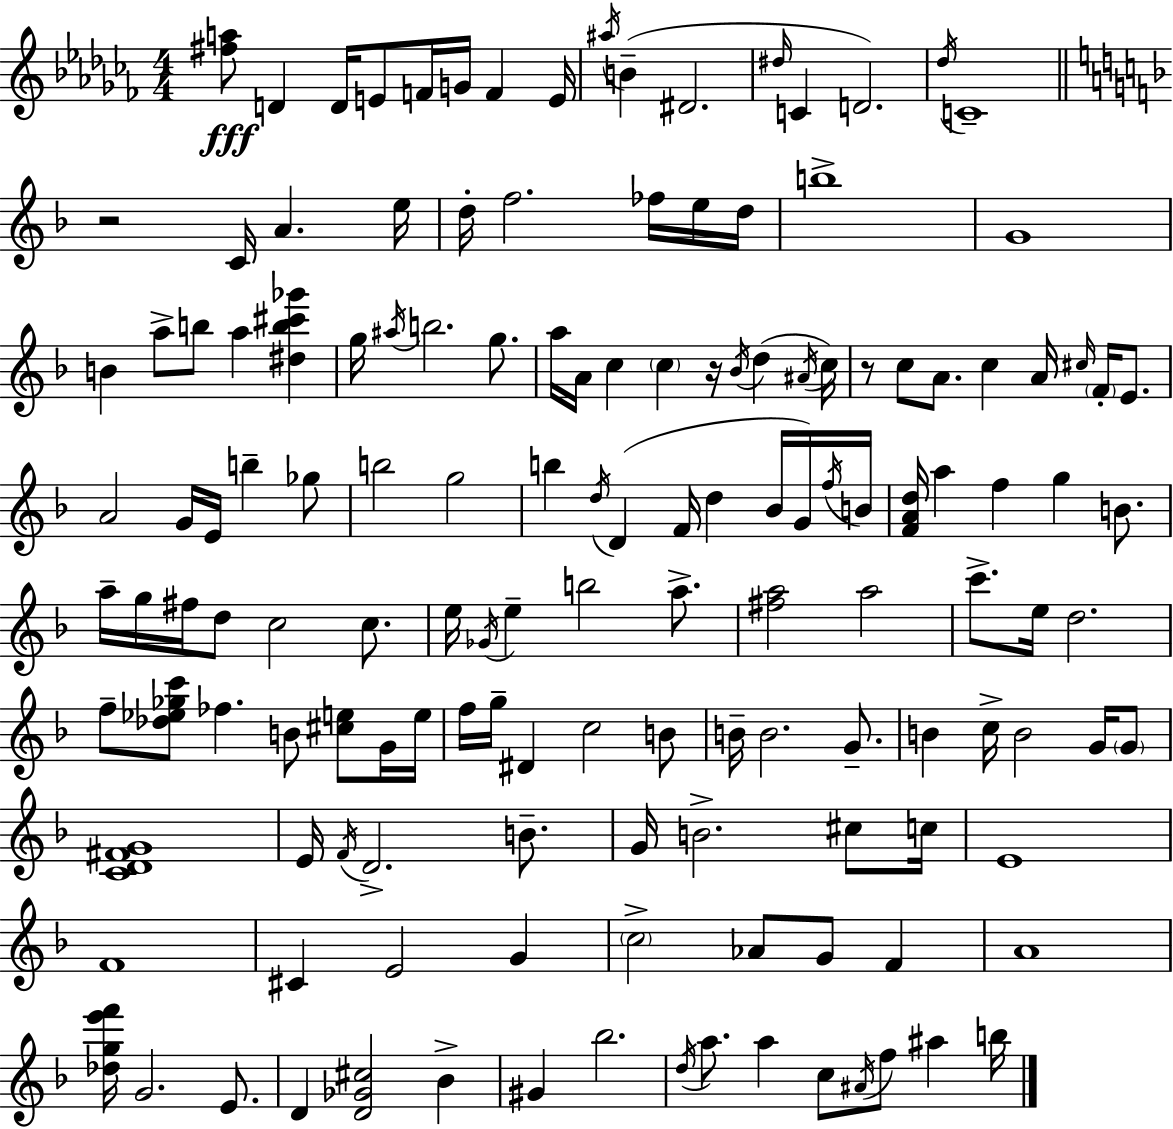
X:1
T:
M:4/4
L:1/8
K:Abm
!fff![^f=a] =D2 =D/2 =E =F/2 =G/2 =F2 =E/2 | {/^a/2} (!tenuto!=B2 ^D6 | {^d/2} =C2 =D6) | {/d/2} !tenuto!=C8 ||
K:F
z4 C/2 A3 e/2 | .d/2 f6 _f/2 e/2 d/2 | !accent!=b8 | G8 |
=B2 !accent!a =b a2 [^d=b^c'_g']2 | g/2 {/^a/2} =b6 g3/2 | a/2 A/2 c2 c2 z/2 {/B/2} (d2 {/^A/2} c/2) | z c A3/2 c2 A/2 {^c/2} .F/2 E3/2 |
A4 G/2 E/2 !tenuto!=b2 _g | =b4 g4 | =b2 {/d/2} (D2 F/2 d2 _B/2 G/2) {/f/2} =B/2 | [FAd]/2 a2 f2 g2 =B3/2 |
!tenuto!a/2 g/2 ^f/2 d c4 c3/2 | e/2 {/_G/2} !tenuto!e2 =b4 !accent!a3/2 | [^fa]4 a4 | !accent!c'3/2 e/2 d6 |
!tenuto!f [_d_e_gc'] _f3 =B [^c=e] =G/2 =e/2 | f/2 !tenuto!g/2 ^D2 c4 =B | !tenuto!=B/2 =B6 !tenuto!G3/2 | =B2 !accent!c/2 =B4 G/2 G |
[CD^FG]8 | E/2 {/F/2} !accent!D6 !tenuto!=B3/2 | G/2 !accent!=B6 ^c =c/2 | E8 |
F8 | ^C2 E4 G2 | !accent!c4 _A G F2 | A8 |
[_dge'f']/2 G6 E3/2 | D2 [D_G^c]4 !accent!B2 | ^G2 b6 | {/d/2} a3/2 a2 c {/^A/2} f ^a2 =b/2 |]